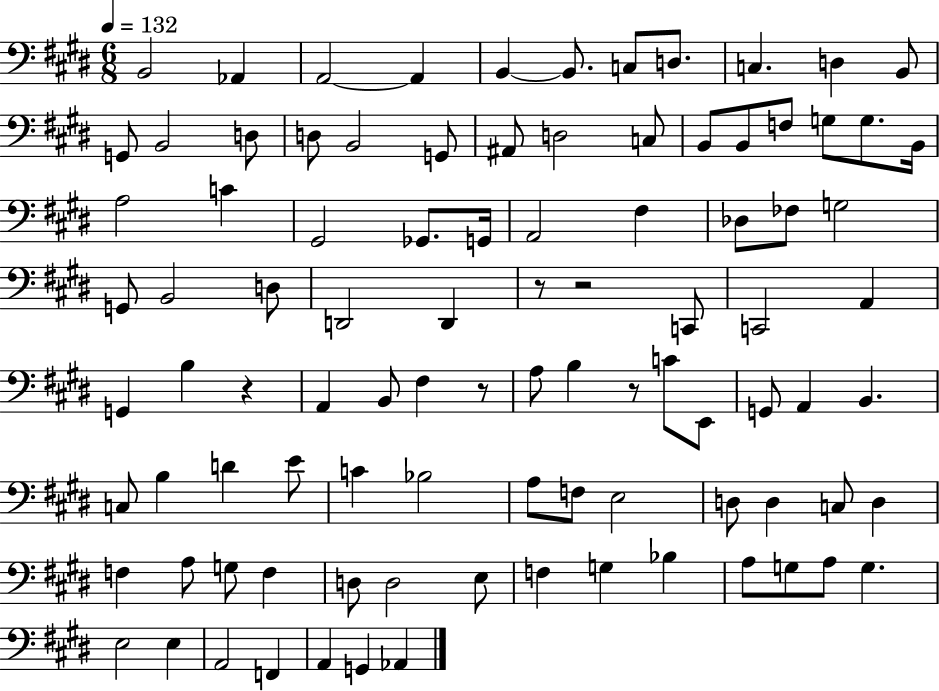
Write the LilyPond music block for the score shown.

{
  \clef bass
  \numericTimeSignature
  \time 6/8
  \key e \major
  \tempo 4 = 132
  b,2 aes,4 | a,2~ a,4 | b,4~ b,8. c8 d8. | c4. d4 b,8 | \break g,8 b,2 d8 | d8 b,2 g,8 | ais,8 d2 c8 | b,8 b,8 f8 g8 g8. b,16 | \break a2 c'4 | gis,2 ges,8. g,16 | a,2 fis4 | des8 fes8 g2 | \break g,8 b,2 d8 | d,2 d,4 | r8 r2 c,8 | c,2 a,4 | \break g,4 b4 r4 | a,4 b,8 fis4 r8 | a8 b4 r8 c'8 e,8 | g,8 a,4 b,4. | \break c8 b4 d'4 e'8 | c'4 bes2 | a8 f8 e2 | d8 d4 c8 d4 | \break f4 a8 g8 f4 | d8 d2 e8 | f4 g4 bes4 | a8 g8 a8 g4. | \break e2 e4 | a,2 f,4 | a,4 g,4 aes,4 | \bar "|."
}